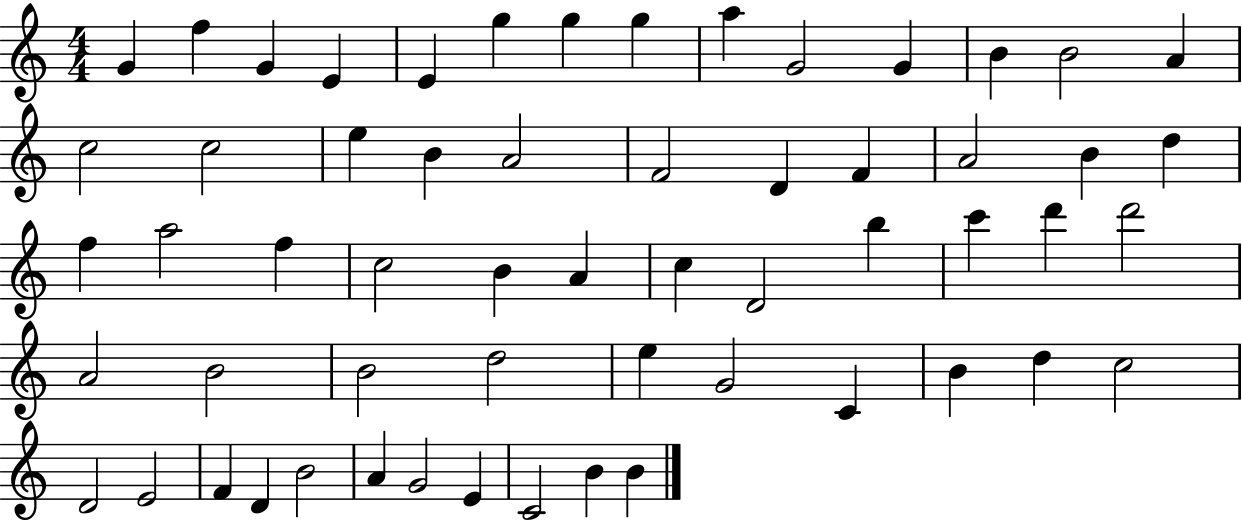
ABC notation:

X:1
T:
M:4/4
L:1/8
K:C
G2 f2 G2 E2 | E2 g2 g2 g2 | a2 G4 G2 | B2 B4 A2 |
c4 c4 | e2 B2 A4 | F4 D2 F2 | A4 B2 d2 |
f2 a4 f2 | c4 B2 A2 | c2 D4 b2 | c'2 d'2 d'4 |
A4 B4 | B4 d4 | e2 G4 C2 | B2 d2 c4 |
D4 E4 | F2 D2 B4 | A2 G4 E2 | C4 B2 B2 |]